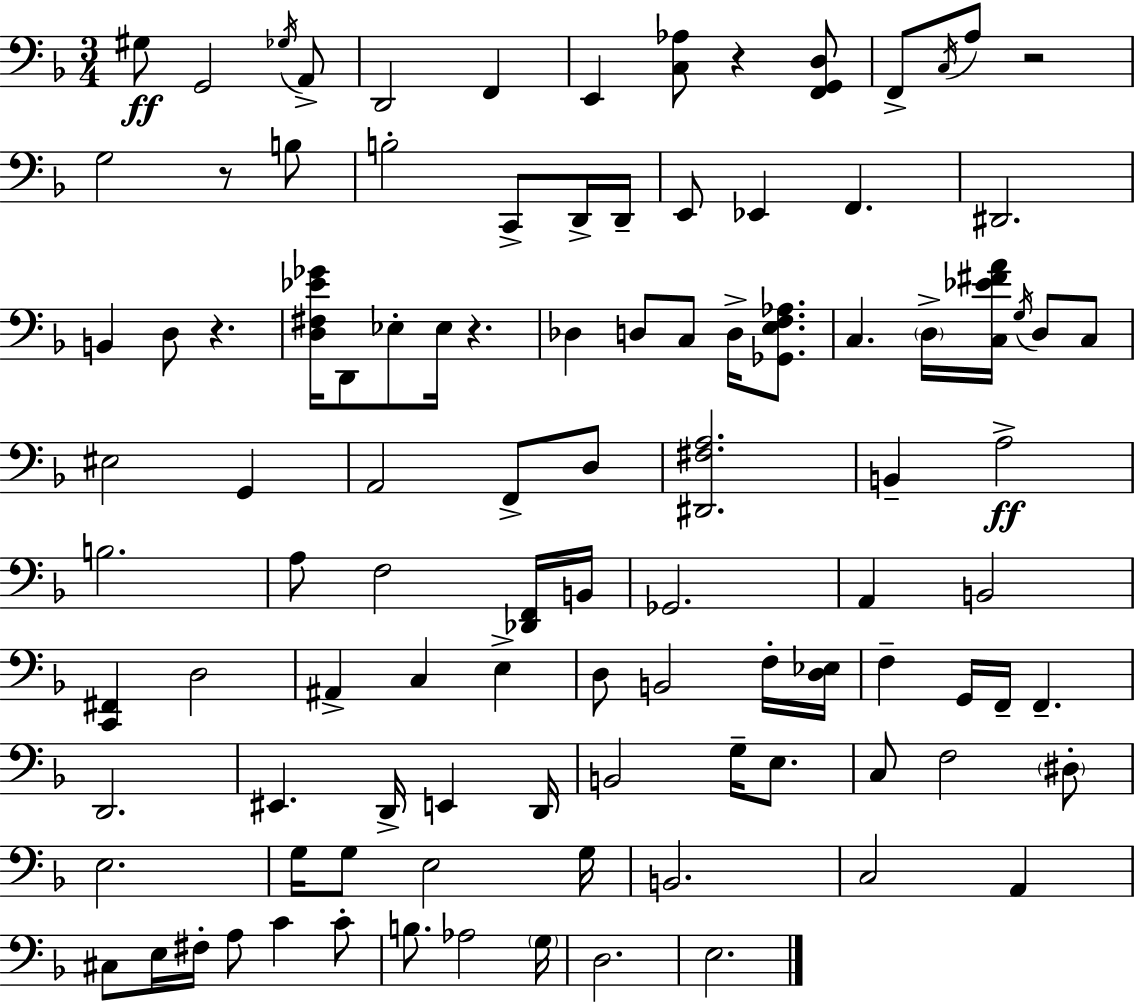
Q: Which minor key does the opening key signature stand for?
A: D minor